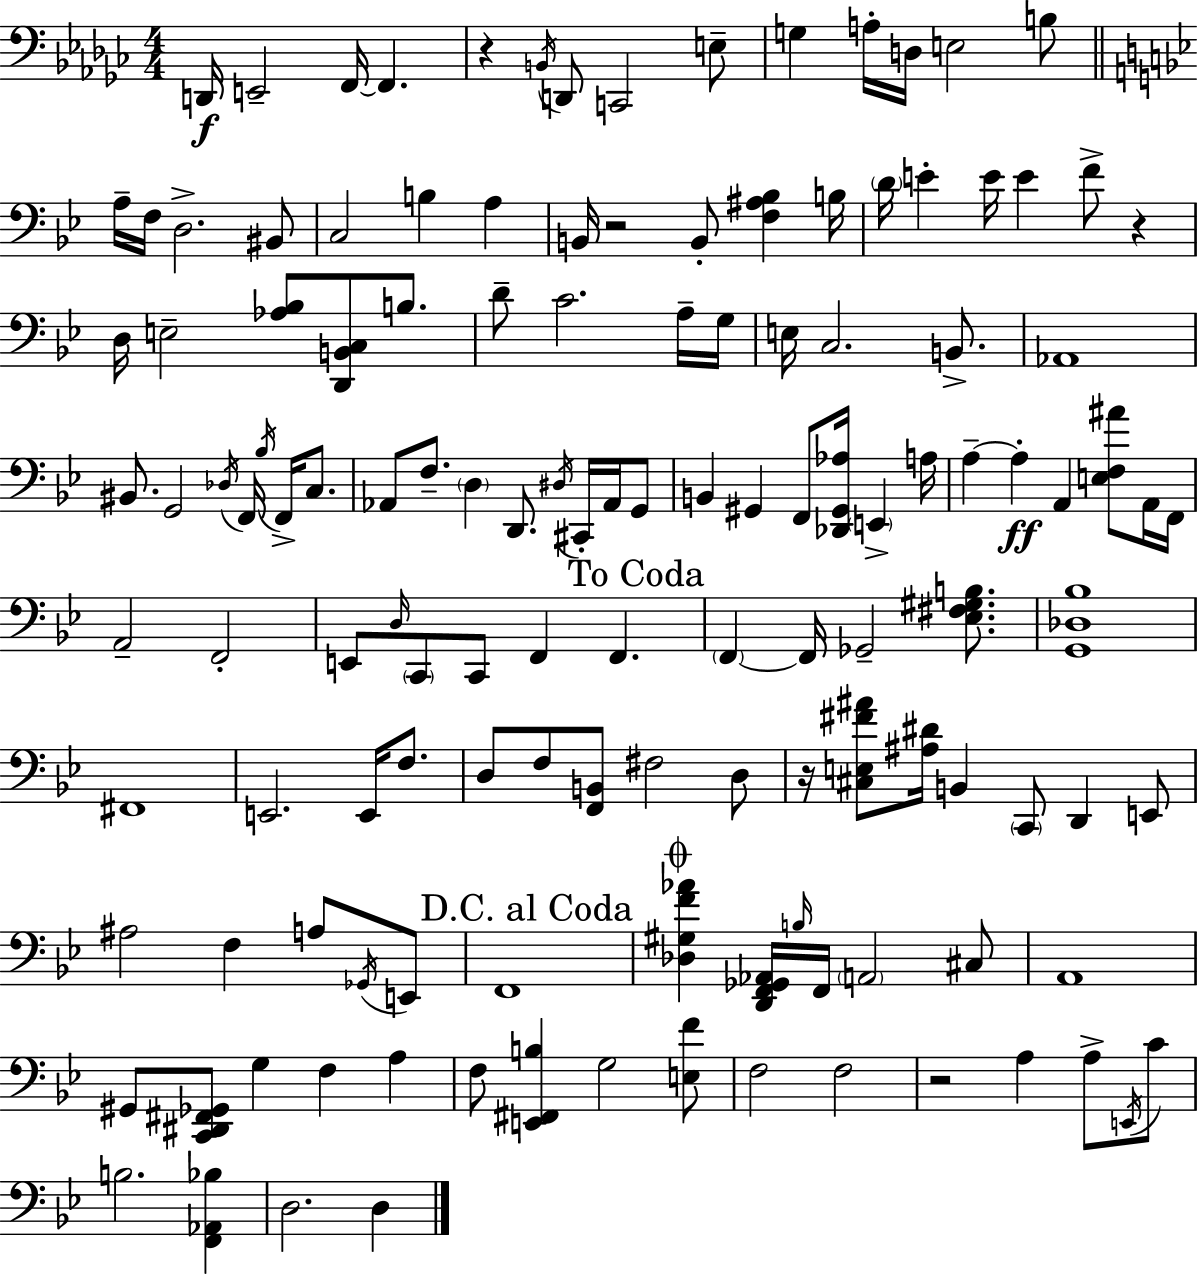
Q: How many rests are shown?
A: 5